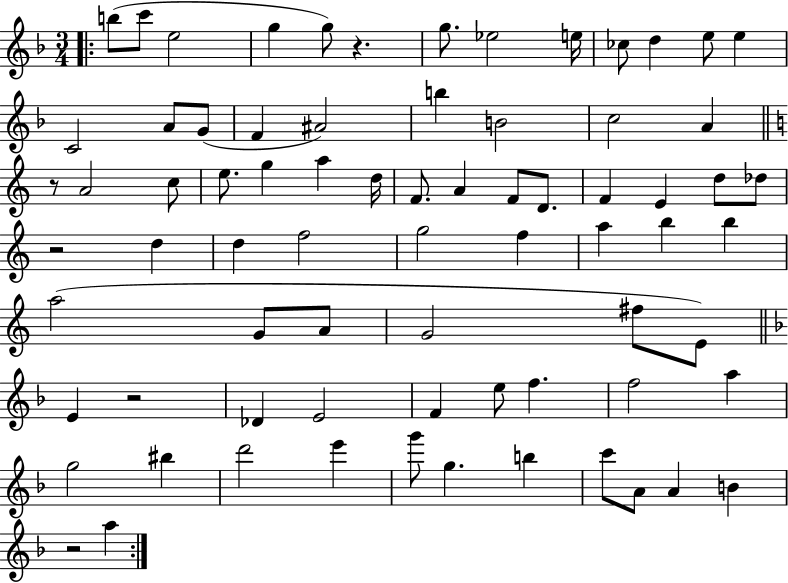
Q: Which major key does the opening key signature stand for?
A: F major